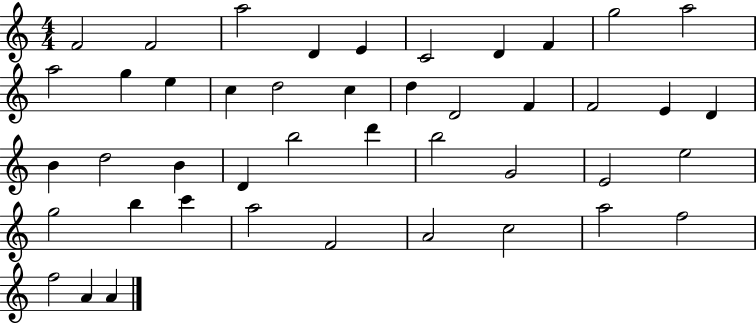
{
  \clef treble
  \numericTimeSignature
  \time 4/4
  \key c \major
  f'2 f'2 | a''2 d'4 e'4 | c'2 d'4 f'4 | g''2 a''2 | \break a''2 g''4 e''4 | c''4 d''2 c''4 | d''4 d'2 f'4 | f'2 e'4 d'4 | \break b'4 d''2 b'4 | d'4 b''2 d'''4 | b''2 g'2 | e'2 e''2 | \break g''2 b''4 c'''4 | a''2 f'2 | a'2 c''2 | a''2 f''2 | \break f''2 a'4 a'4 | \bar "|."
}